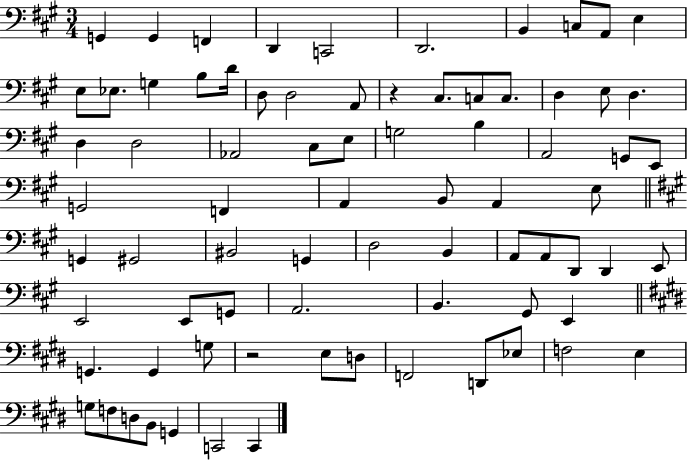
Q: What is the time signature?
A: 3/4